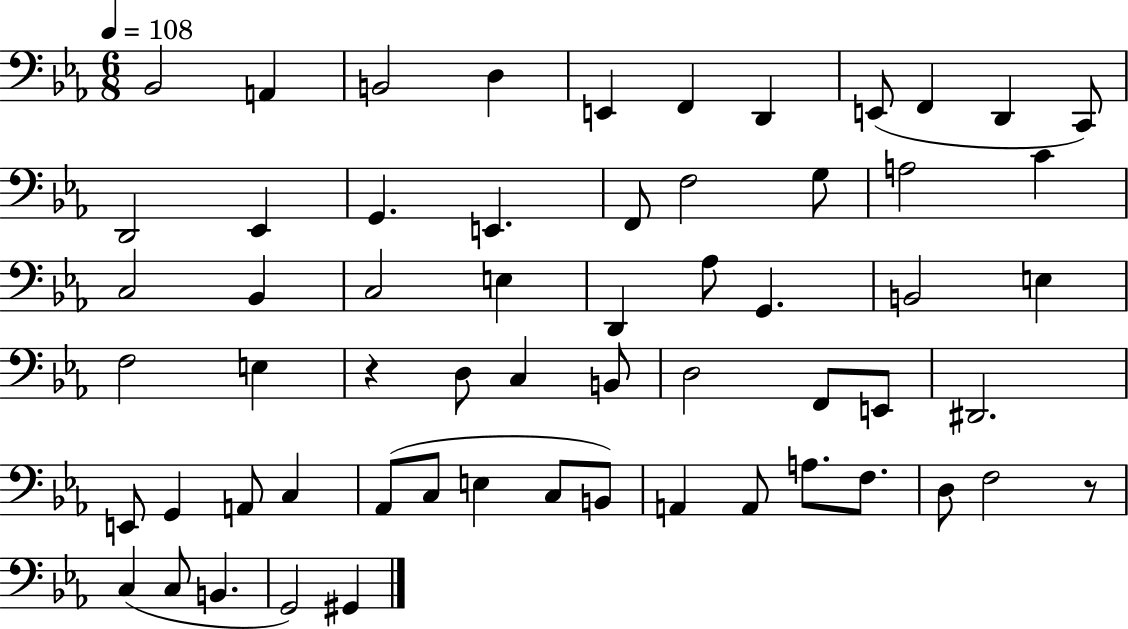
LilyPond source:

{
  \clef bass
  \numericTimeSignature
  \time 6/8
  \key ees \major
  \tempo 4 = 108
  bes,2 a,4 | b,2 d4 | e,4 f,4 d,4 | e,8( f,4 d,4 c,8) | \break d,2 ees,4 | g,4. e,4. | f,8 f2 g8 | a2 c'4 | \break c2 bes,4 | c2 e4 | d,4 aes8 g,4. | b,2 e4 | \break f2 e4 | r4 d8 c4 b,8 | d2 f,8 e,8 | dis,2. | \break e,8 g,4 a,8 c4 | aes,8( c8 e4 c8 b,8) | a,4 a,8 a8. f8. | d8 f2 r8 | \break c4( c8 b,4. | g,2) gis,4 | \bar "|."
}